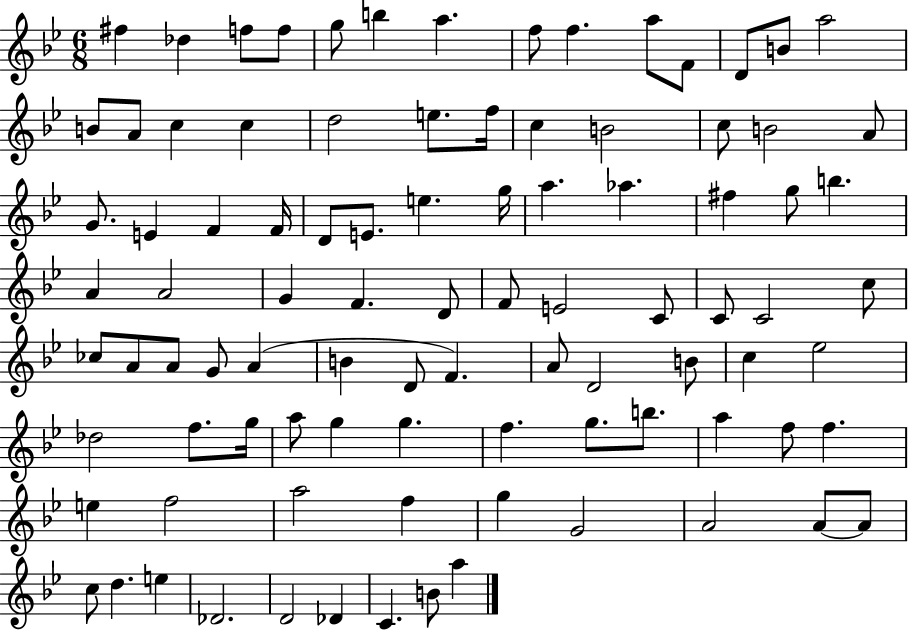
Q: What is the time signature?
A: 6/8